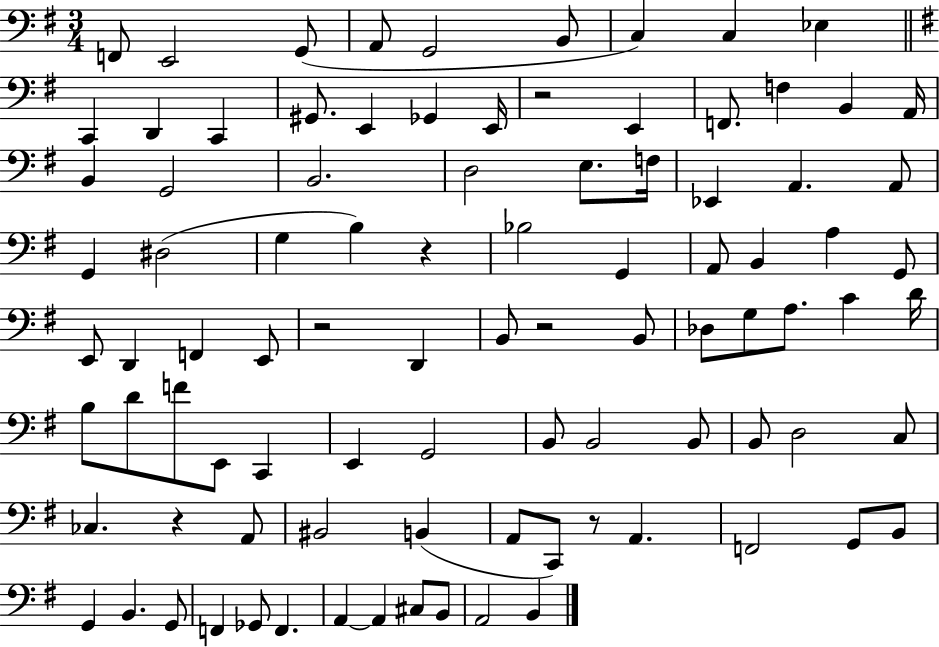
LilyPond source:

{
  \clef bass
  \numericTimeSignature
  \time 3/4
  \key g \major
  f,8 e,2 g,8( | a,8 g,2 b,8 | c4) c4 ees4 | \bar "||" \break \key g \major c,4 d,4 c,4 | gis,8. e,4 ges,4 e,16 | r2 e,4 | f,8. f4 b,4 a,16 | \break b,4 g,2 | b,2. | d2 e8. f16 | ees,4 a,4. a,8 | \break g,4 dis2( | g4 b4) r4 | bes2 g,4 | a,8 b,4 a4 g,8 | \break e,8 d,4 f,4 e,8 | r2 d,4 | b,8 r2 b,8 | des8 g8 a8. c'4 d'16 | \break b8 d'8 f'8 e,8 c,4 | e,4 g,2 | b,8 b,2 b,8 | b,8 d2 c8 | \break ces4. r4 a,8 | bis,2 b,4( | a,8 c,8) r8 a,4. | f,2 g,8 b,8 | \break g,4 b,4. g,8 | f,4 ges,8 f,4. | a,4~ a,4 cis8 b,8 | a,2 b,4 | \break \bar "|."
}